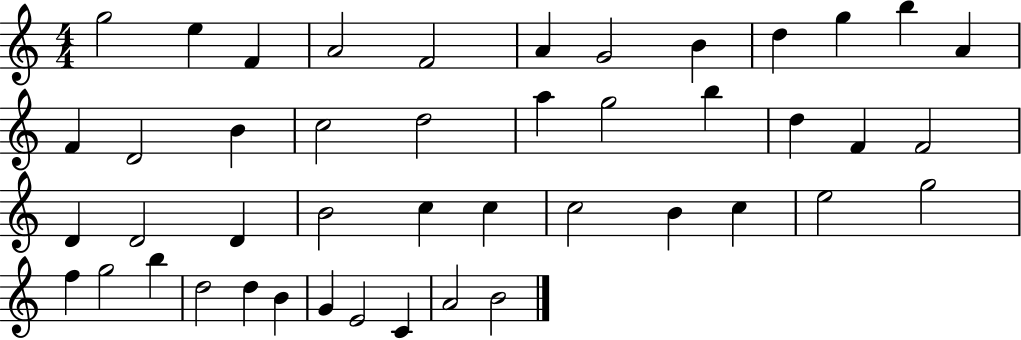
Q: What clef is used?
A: treble